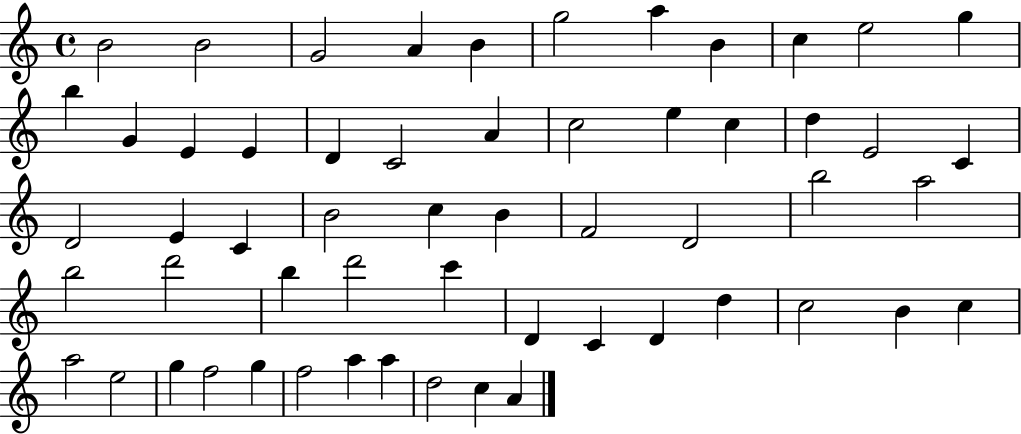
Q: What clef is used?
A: treble